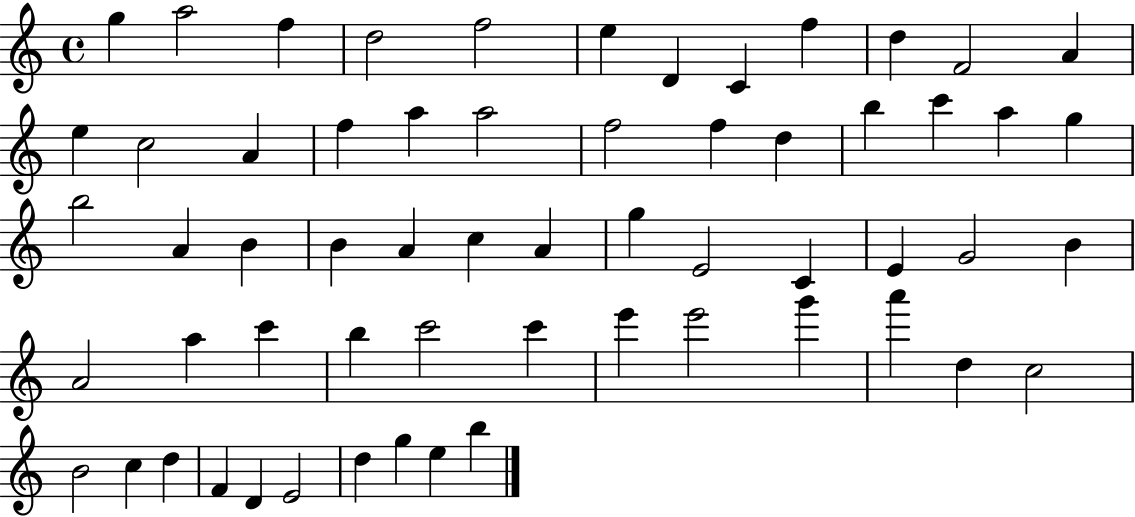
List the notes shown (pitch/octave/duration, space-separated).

G5/q A5/h F5/q D5/h F5/h E5/q D4/q C4/q F5/q D5/q F4/h A4/q E5/q C5/h A4/q F5/q A5/q A5/h F5/h F5/q D5/q B5/q C6/q A5/q G5/q B5/h A4/q B4/q B4/q A4/q C5/q A4/q G5/q E4/h C4/q E4/q G4/h B4/q A4/h A5/q C6/q B5/q C6/h C6/q E6/q E6/h G6/q A6/q D5/q C5/h B4/h C5/q D5/q F4/q D4/q E4/h D5/q G5/q E5/q B5/q